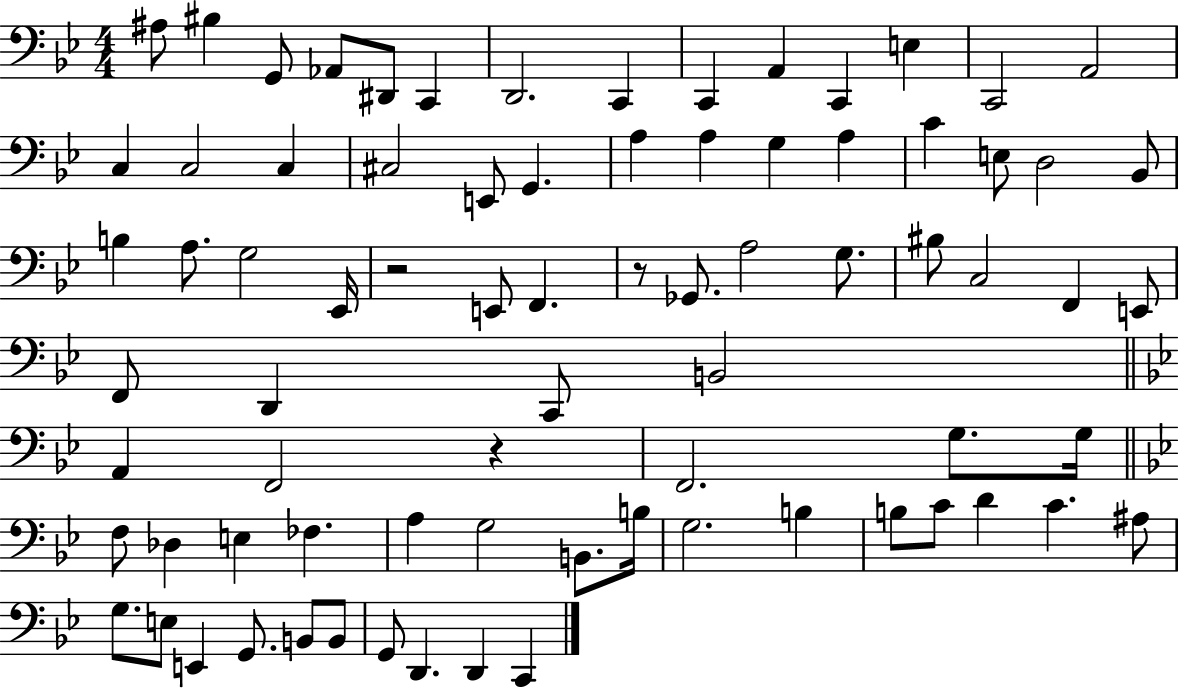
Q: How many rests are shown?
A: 3